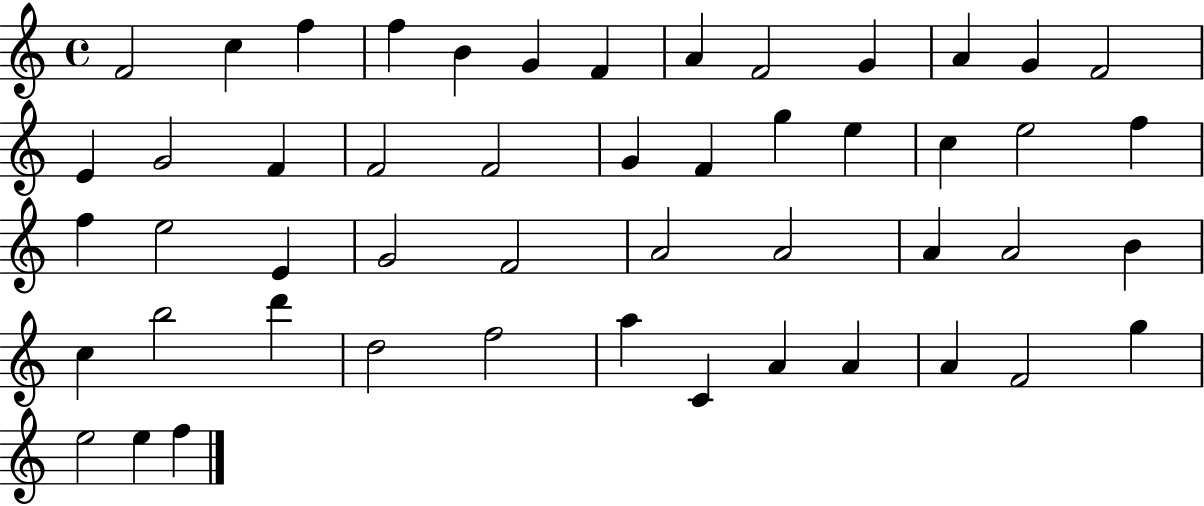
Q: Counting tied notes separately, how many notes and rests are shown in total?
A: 50